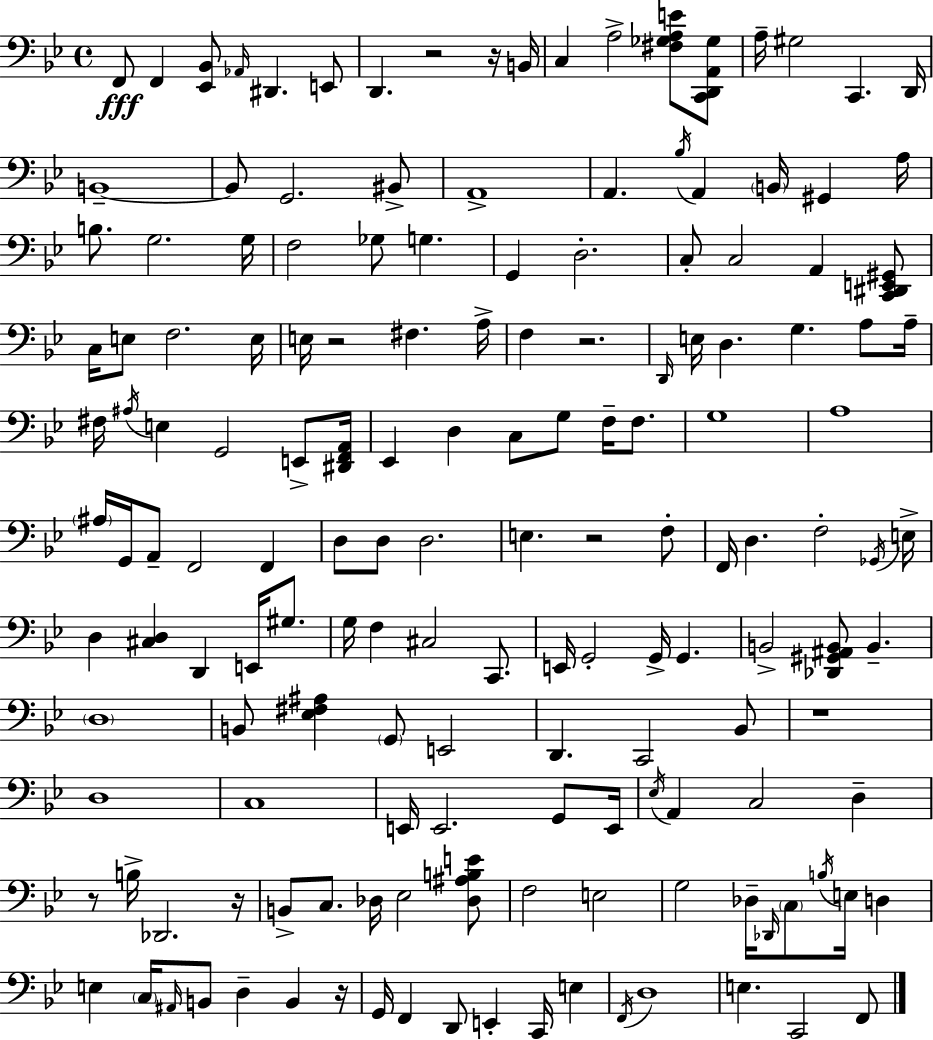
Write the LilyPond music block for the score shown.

{
  \clef bass
  \time 4/4
  \defaultTimeSignature
  \key g \minor
  f,8\fff f,4 <ees, bes,>8 \grace { aes,16 } dis,4. e,8 | d,4. r2 r16 b,16 | c4 a2-> <fis ges a e'>8 <c, d, a, ges>8 | a16-- gis2 c,4. d,16 | \break b,1--~ | b,8 g,2. bis,8-> | a,1-> | a,4. \acciaccatura { bes16 } a,4 \parenthesize b,16 gis,4 a16 | \break b8. g2. g16 | f2 ges8 g4. | g,4 d2.-. | c8-. c2 a,4 <c, dis, e, gis,>8 | \break c16 e8 f2. e16 | e16 r2 fis4. a16-> | f4 r2. | \grace { d,16 } e16 d4. g4. a8 a16-- | \break fis16 \acciaccatura { ais16 } e4 g,2 e,8-> <dis, f, a,>16 | ees,4 d4 c8 g8 f16-- f8. | g1 | a1 | \break \parenthesize ais16 g,16 a,8-- f,2 f,4 | d8 d8 d2. | e4. r2 f8-. | f,16 d4. f2-. \acciaccatura { ges,16 } e16-> | \break d4 <cis d>4 d,4 e,16 gis8. | g16 f4 cis2 c,8. | e,16 g,2-. g,16-> g,4. | b,2-> <des, gis, ais, b,>8 b,4.-- | \break \parenthesize d1 | b,8 <ees fis ais>4 \parenthesize g,8 e,2 | d,4. c,2 bes,8 | r1 | \break d1 | c1 | e,16 e,2. g,8 e,16 | \acciaccatura { ees16 } a,4 c2 d4-- | \break r8 b16-> des,2. r16 | b,8-> c8. des16 ees2 <des ais b e'>8 | f2 e2 | g2 des16-- \grace { des,16 } \parenthesize c8 \acciaccatura { b16 } e16 d4 | \break e4 \parenthesize c16 \grace { ais,16 } b,8 d4-- b,4 r16 | g,16 f,4 d,8 e,4-. c,16 e4 | \acciaccatura { f,16 } d1 | e4. c,2 f,8 | \break \bar "|."
}